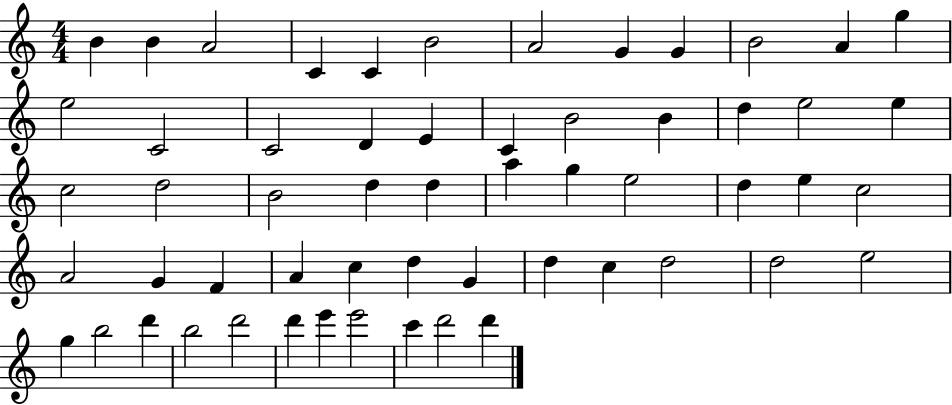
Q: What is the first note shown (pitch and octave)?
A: B4